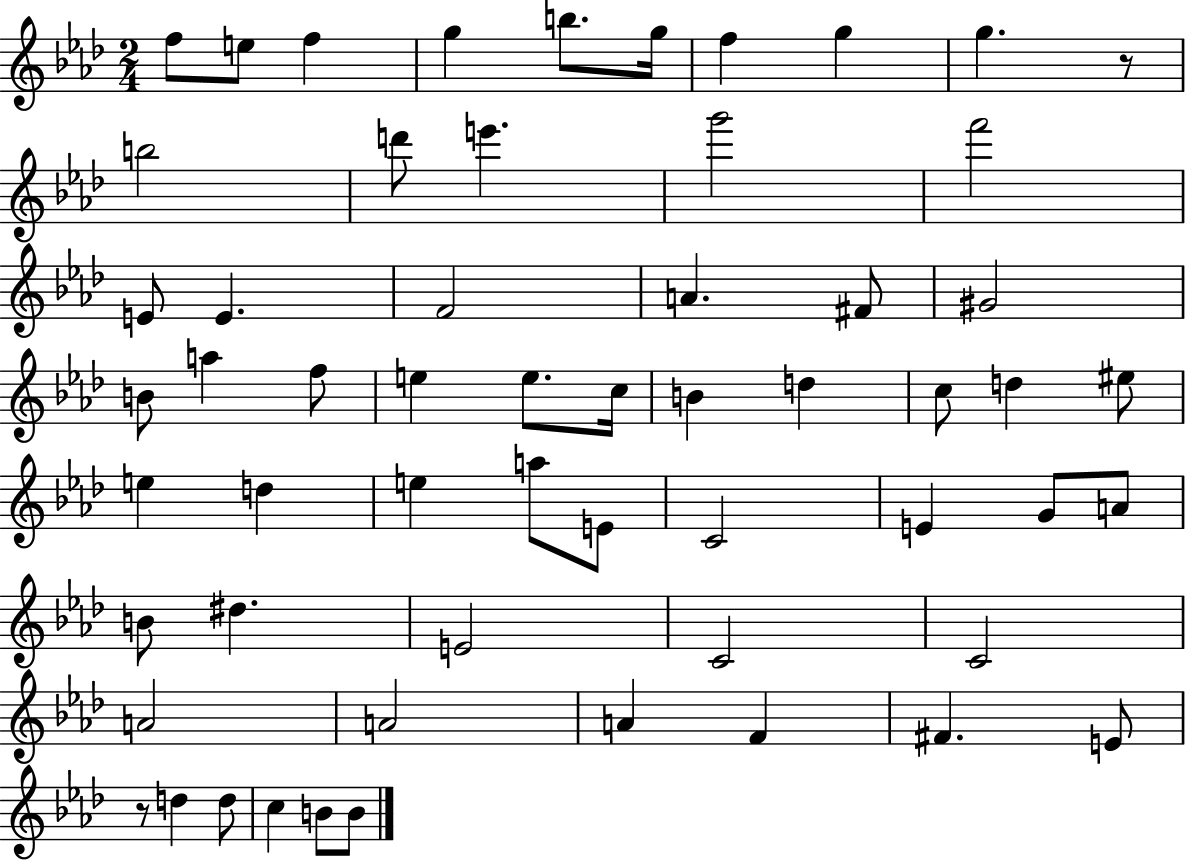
F5/e E5/e F5/q G5/q B5/e. G5/s F5/q G5/q G5/q. R/e B5/h D6/e E6/q. G6/h F6/h E4/e E4/q. F4/h A4/q. F#4/e G#4/h B4/e A5/q F5/e E5/q E5/e. C5/s B4/q D5/q C5/e D5/q E#5/e E5/q D5/q E5/q A5/e E4/e C4/h E4/q G4/e A4/e B4/e D#5/q. E4/h C4/h C4/h A4/h A4/h A4/q F4/q F#4/q. E4/e R/e D5/q D5/e C5/q B4/e B4/e